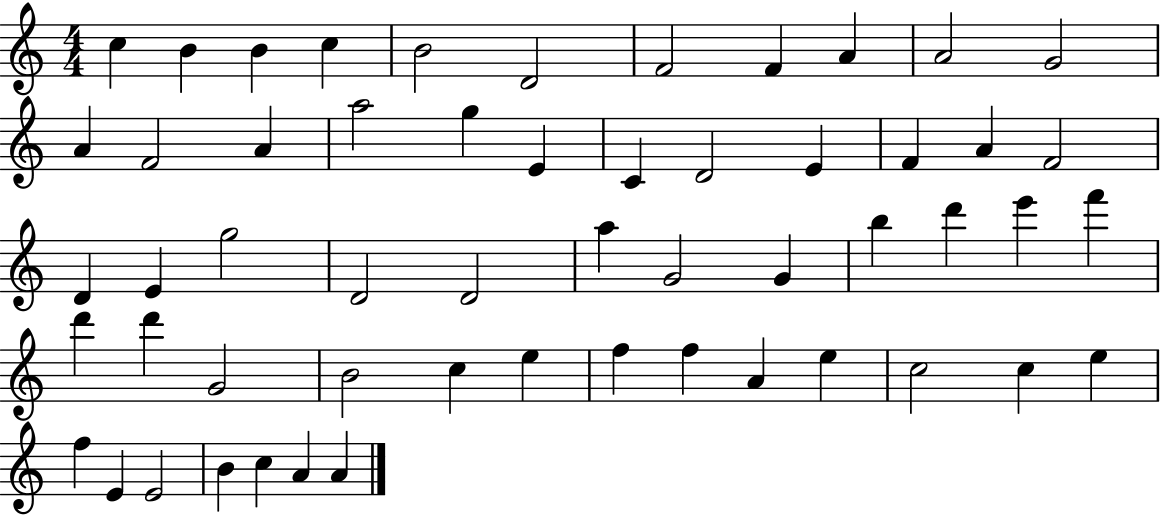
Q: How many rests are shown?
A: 0